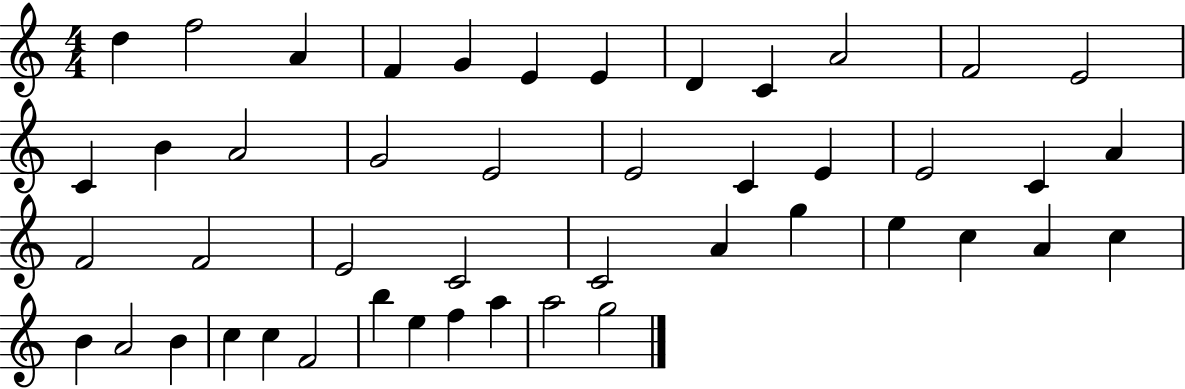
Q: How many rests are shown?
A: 0